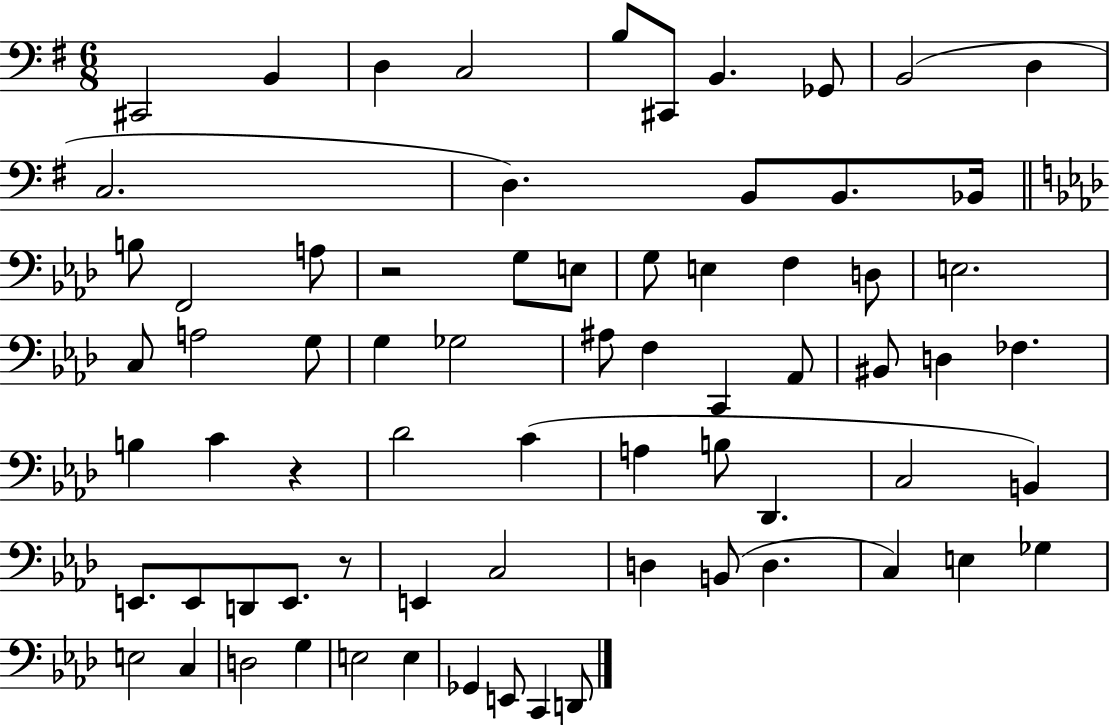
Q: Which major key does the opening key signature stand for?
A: G major